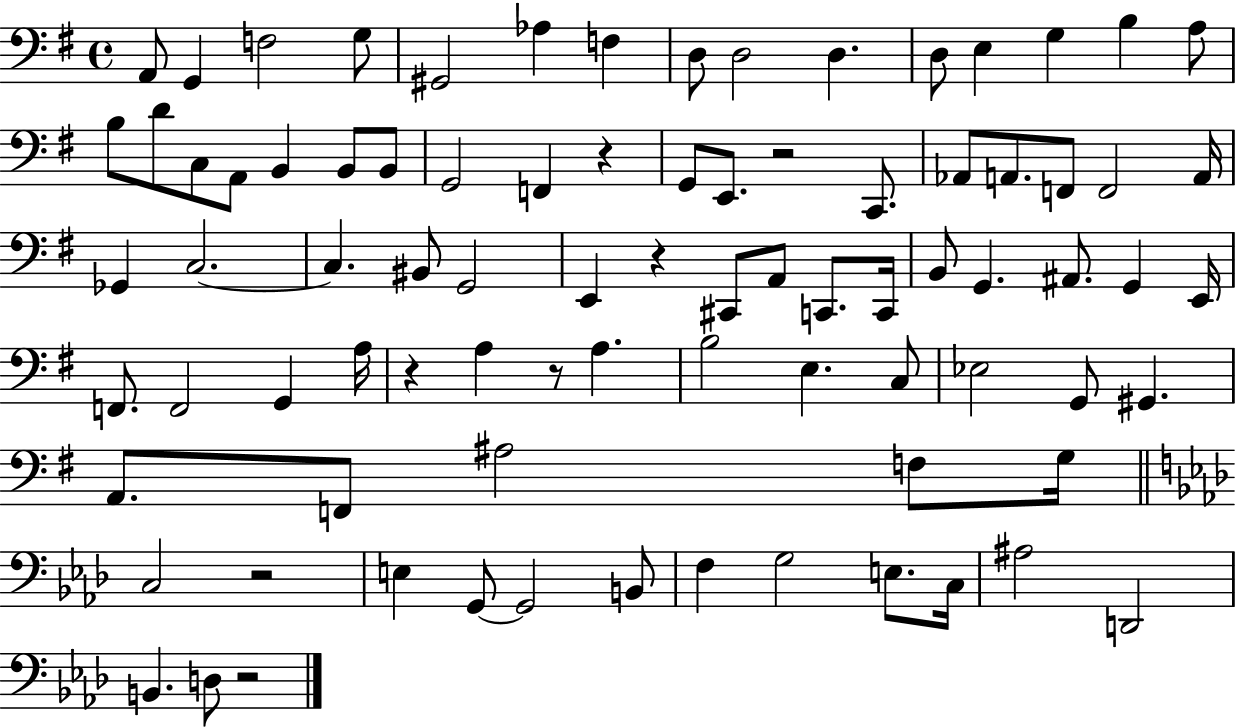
A2/e G2/q F3/h G3/e G#2/h Ab3/q F3/q D3/e D3/h D3/q. D3/e E3/q G3/q B3/q A3/e B3/e D4/e C3/e A2/e B2/q B2/e B2/e G2/h F2/q R/q G2/e E2/e. R/h C2/e. Ab2/e A2/e. F2/e F2/h A2/s Gb2/q C3/h. C3/q. B#2/e G2/h E2/q R/q C#2/e A2/e C2/e. C2/s B2/e G2/q. A#2/e. G2/q E2/s F2/e. F2/h G2/q A3/s R/q A3/q R/e A3/q. B3/h E3/q. C3/e Eb3/h G2/e G#2/q. A2/e. F2/e A#3/h F3/e G3/s C3/h R/h E3/q G2/e G2/h B2/e F3/q G3/h E3/e. C3/s A#3/h D2/h B2/q. D3/e R/h